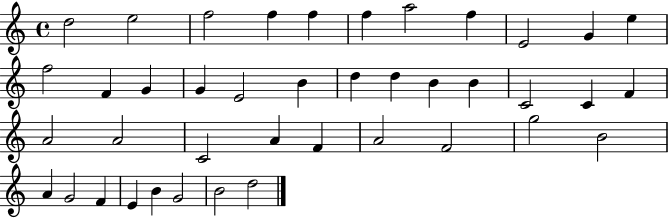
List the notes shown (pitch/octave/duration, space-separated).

D5/h E5/h F5/h F5/q F5/q F5/q A5/h F5/q E4/h G4/q E5/q F5/h F4/q G4/q G4/q E4/h B4/q D5/q D5/q B4/q B4/q C4/h C4/q F4/q A4/h A4/h C4/h A4/q F4/q A4/h F4/h G5/h B4/h A4/q G4/h F4/q E4/q B4/q G4/h B4/h D5/h